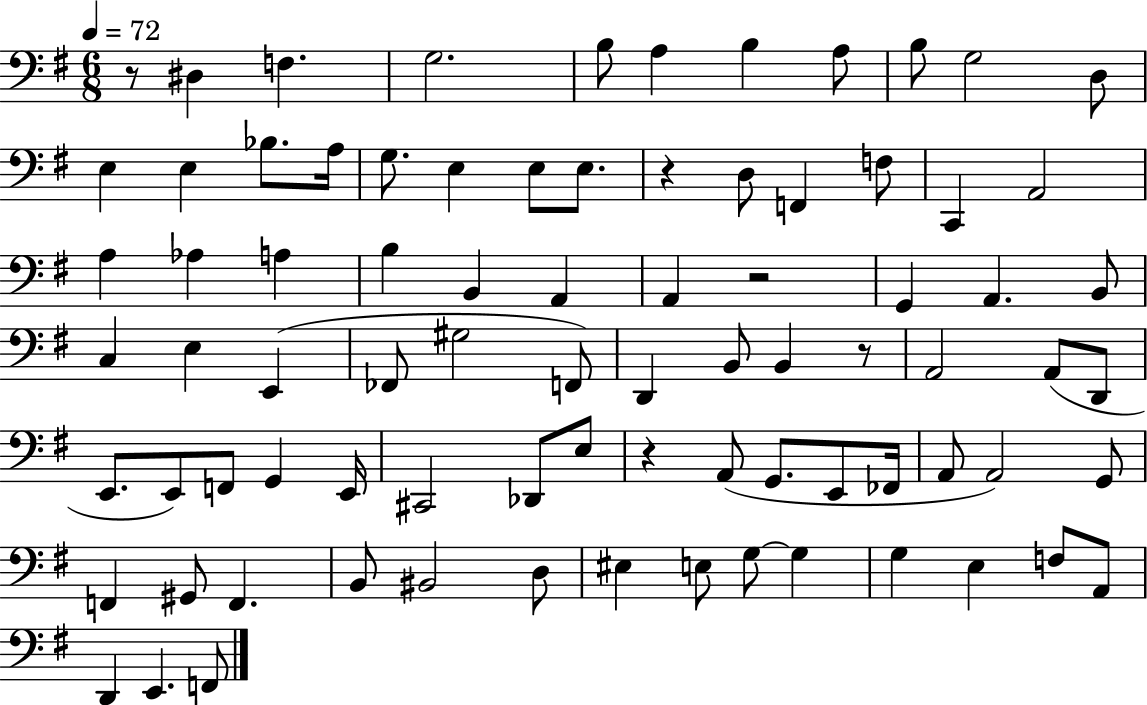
R/e D#3/q F3/q. G3/h. B3/e A3/q B3/q A3/e B3/e G3/h D3/e E3/q E3/q Bb3/e. A3/s G3/e. E3/q E3/e E3/e. R/q D3/e F2/q F3/e C2/q A2/h A3/q Ab3/q A3/q B3/q B2/q A2/q A2/q R/h G2/q A2/q. B2/e C3/q E3/q E2/q Fb2/e G#3/h F2/e D2/q B2/e B2/q R/e A2/h A2/e D2/e E2/e. E2/e F2/e G2/q E2/s C#2/h Db2/e E3/e R/q A2/e G2/e. E2/e Fb2/s A2/e A2/h G2/e F2/q G#2/e F2/q. B2/e B#2/h D3/e E#3/q E3/e G3/e G3/q G3/q E3/q F3/e A2/e D2/q E2/q. F2/e